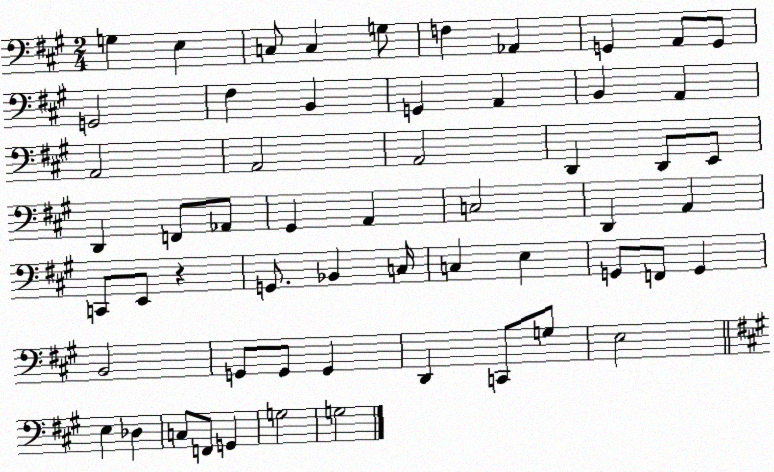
X:1
T:
M:2/4
L:1/8
K:A clef=bass
=G,2 E,2 | =C, =C,2 =G, | =F,2 _A,,2 | =G,,2 A,, =G,, |
=G,,4 | F,2 B,,2 | =G,,2 A,,2 | B,,2 A,,2 |
A,,4 | A,,4 | A,,4 | D,,2 D,, E,, |
D,,2 =F,, _A,, | G,,2 A,,2 | =C,4 | D,,2 A,,2 |
=C,, E,, z2 | =G,,3/2 _B,,2 =C,/2 | =C,2 E,2 | =G,, =F,, =G,,2 |
B,,4 | =G,, =G,, =G,,2 | D,,2 =C,, =G, | E,4 ||
K:A clef=bass
E,2 _D,2 | =C, =F,, =G,,2 | =G,4 | =G,4 |]